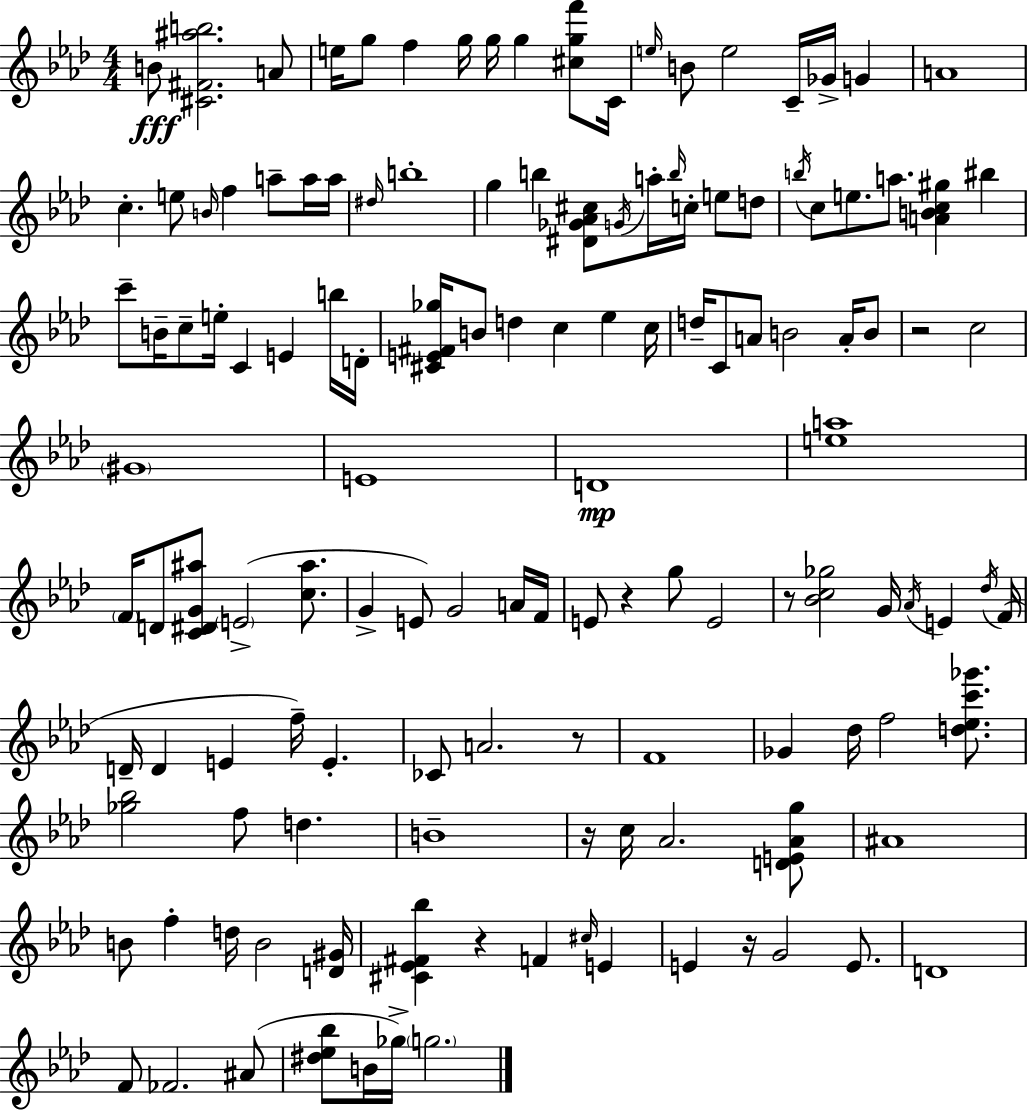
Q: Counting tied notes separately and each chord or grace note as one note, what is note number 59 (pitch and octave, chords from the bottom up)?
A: A4